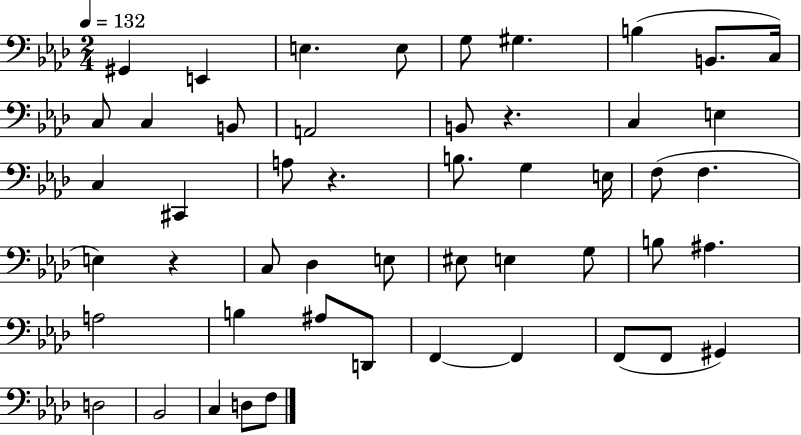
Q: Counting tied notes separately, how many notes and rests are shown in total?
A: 50